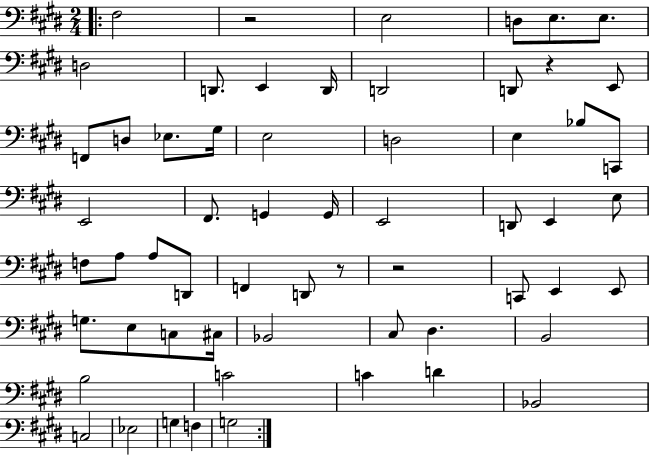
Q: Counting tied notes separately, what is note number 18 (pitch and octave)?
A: D3